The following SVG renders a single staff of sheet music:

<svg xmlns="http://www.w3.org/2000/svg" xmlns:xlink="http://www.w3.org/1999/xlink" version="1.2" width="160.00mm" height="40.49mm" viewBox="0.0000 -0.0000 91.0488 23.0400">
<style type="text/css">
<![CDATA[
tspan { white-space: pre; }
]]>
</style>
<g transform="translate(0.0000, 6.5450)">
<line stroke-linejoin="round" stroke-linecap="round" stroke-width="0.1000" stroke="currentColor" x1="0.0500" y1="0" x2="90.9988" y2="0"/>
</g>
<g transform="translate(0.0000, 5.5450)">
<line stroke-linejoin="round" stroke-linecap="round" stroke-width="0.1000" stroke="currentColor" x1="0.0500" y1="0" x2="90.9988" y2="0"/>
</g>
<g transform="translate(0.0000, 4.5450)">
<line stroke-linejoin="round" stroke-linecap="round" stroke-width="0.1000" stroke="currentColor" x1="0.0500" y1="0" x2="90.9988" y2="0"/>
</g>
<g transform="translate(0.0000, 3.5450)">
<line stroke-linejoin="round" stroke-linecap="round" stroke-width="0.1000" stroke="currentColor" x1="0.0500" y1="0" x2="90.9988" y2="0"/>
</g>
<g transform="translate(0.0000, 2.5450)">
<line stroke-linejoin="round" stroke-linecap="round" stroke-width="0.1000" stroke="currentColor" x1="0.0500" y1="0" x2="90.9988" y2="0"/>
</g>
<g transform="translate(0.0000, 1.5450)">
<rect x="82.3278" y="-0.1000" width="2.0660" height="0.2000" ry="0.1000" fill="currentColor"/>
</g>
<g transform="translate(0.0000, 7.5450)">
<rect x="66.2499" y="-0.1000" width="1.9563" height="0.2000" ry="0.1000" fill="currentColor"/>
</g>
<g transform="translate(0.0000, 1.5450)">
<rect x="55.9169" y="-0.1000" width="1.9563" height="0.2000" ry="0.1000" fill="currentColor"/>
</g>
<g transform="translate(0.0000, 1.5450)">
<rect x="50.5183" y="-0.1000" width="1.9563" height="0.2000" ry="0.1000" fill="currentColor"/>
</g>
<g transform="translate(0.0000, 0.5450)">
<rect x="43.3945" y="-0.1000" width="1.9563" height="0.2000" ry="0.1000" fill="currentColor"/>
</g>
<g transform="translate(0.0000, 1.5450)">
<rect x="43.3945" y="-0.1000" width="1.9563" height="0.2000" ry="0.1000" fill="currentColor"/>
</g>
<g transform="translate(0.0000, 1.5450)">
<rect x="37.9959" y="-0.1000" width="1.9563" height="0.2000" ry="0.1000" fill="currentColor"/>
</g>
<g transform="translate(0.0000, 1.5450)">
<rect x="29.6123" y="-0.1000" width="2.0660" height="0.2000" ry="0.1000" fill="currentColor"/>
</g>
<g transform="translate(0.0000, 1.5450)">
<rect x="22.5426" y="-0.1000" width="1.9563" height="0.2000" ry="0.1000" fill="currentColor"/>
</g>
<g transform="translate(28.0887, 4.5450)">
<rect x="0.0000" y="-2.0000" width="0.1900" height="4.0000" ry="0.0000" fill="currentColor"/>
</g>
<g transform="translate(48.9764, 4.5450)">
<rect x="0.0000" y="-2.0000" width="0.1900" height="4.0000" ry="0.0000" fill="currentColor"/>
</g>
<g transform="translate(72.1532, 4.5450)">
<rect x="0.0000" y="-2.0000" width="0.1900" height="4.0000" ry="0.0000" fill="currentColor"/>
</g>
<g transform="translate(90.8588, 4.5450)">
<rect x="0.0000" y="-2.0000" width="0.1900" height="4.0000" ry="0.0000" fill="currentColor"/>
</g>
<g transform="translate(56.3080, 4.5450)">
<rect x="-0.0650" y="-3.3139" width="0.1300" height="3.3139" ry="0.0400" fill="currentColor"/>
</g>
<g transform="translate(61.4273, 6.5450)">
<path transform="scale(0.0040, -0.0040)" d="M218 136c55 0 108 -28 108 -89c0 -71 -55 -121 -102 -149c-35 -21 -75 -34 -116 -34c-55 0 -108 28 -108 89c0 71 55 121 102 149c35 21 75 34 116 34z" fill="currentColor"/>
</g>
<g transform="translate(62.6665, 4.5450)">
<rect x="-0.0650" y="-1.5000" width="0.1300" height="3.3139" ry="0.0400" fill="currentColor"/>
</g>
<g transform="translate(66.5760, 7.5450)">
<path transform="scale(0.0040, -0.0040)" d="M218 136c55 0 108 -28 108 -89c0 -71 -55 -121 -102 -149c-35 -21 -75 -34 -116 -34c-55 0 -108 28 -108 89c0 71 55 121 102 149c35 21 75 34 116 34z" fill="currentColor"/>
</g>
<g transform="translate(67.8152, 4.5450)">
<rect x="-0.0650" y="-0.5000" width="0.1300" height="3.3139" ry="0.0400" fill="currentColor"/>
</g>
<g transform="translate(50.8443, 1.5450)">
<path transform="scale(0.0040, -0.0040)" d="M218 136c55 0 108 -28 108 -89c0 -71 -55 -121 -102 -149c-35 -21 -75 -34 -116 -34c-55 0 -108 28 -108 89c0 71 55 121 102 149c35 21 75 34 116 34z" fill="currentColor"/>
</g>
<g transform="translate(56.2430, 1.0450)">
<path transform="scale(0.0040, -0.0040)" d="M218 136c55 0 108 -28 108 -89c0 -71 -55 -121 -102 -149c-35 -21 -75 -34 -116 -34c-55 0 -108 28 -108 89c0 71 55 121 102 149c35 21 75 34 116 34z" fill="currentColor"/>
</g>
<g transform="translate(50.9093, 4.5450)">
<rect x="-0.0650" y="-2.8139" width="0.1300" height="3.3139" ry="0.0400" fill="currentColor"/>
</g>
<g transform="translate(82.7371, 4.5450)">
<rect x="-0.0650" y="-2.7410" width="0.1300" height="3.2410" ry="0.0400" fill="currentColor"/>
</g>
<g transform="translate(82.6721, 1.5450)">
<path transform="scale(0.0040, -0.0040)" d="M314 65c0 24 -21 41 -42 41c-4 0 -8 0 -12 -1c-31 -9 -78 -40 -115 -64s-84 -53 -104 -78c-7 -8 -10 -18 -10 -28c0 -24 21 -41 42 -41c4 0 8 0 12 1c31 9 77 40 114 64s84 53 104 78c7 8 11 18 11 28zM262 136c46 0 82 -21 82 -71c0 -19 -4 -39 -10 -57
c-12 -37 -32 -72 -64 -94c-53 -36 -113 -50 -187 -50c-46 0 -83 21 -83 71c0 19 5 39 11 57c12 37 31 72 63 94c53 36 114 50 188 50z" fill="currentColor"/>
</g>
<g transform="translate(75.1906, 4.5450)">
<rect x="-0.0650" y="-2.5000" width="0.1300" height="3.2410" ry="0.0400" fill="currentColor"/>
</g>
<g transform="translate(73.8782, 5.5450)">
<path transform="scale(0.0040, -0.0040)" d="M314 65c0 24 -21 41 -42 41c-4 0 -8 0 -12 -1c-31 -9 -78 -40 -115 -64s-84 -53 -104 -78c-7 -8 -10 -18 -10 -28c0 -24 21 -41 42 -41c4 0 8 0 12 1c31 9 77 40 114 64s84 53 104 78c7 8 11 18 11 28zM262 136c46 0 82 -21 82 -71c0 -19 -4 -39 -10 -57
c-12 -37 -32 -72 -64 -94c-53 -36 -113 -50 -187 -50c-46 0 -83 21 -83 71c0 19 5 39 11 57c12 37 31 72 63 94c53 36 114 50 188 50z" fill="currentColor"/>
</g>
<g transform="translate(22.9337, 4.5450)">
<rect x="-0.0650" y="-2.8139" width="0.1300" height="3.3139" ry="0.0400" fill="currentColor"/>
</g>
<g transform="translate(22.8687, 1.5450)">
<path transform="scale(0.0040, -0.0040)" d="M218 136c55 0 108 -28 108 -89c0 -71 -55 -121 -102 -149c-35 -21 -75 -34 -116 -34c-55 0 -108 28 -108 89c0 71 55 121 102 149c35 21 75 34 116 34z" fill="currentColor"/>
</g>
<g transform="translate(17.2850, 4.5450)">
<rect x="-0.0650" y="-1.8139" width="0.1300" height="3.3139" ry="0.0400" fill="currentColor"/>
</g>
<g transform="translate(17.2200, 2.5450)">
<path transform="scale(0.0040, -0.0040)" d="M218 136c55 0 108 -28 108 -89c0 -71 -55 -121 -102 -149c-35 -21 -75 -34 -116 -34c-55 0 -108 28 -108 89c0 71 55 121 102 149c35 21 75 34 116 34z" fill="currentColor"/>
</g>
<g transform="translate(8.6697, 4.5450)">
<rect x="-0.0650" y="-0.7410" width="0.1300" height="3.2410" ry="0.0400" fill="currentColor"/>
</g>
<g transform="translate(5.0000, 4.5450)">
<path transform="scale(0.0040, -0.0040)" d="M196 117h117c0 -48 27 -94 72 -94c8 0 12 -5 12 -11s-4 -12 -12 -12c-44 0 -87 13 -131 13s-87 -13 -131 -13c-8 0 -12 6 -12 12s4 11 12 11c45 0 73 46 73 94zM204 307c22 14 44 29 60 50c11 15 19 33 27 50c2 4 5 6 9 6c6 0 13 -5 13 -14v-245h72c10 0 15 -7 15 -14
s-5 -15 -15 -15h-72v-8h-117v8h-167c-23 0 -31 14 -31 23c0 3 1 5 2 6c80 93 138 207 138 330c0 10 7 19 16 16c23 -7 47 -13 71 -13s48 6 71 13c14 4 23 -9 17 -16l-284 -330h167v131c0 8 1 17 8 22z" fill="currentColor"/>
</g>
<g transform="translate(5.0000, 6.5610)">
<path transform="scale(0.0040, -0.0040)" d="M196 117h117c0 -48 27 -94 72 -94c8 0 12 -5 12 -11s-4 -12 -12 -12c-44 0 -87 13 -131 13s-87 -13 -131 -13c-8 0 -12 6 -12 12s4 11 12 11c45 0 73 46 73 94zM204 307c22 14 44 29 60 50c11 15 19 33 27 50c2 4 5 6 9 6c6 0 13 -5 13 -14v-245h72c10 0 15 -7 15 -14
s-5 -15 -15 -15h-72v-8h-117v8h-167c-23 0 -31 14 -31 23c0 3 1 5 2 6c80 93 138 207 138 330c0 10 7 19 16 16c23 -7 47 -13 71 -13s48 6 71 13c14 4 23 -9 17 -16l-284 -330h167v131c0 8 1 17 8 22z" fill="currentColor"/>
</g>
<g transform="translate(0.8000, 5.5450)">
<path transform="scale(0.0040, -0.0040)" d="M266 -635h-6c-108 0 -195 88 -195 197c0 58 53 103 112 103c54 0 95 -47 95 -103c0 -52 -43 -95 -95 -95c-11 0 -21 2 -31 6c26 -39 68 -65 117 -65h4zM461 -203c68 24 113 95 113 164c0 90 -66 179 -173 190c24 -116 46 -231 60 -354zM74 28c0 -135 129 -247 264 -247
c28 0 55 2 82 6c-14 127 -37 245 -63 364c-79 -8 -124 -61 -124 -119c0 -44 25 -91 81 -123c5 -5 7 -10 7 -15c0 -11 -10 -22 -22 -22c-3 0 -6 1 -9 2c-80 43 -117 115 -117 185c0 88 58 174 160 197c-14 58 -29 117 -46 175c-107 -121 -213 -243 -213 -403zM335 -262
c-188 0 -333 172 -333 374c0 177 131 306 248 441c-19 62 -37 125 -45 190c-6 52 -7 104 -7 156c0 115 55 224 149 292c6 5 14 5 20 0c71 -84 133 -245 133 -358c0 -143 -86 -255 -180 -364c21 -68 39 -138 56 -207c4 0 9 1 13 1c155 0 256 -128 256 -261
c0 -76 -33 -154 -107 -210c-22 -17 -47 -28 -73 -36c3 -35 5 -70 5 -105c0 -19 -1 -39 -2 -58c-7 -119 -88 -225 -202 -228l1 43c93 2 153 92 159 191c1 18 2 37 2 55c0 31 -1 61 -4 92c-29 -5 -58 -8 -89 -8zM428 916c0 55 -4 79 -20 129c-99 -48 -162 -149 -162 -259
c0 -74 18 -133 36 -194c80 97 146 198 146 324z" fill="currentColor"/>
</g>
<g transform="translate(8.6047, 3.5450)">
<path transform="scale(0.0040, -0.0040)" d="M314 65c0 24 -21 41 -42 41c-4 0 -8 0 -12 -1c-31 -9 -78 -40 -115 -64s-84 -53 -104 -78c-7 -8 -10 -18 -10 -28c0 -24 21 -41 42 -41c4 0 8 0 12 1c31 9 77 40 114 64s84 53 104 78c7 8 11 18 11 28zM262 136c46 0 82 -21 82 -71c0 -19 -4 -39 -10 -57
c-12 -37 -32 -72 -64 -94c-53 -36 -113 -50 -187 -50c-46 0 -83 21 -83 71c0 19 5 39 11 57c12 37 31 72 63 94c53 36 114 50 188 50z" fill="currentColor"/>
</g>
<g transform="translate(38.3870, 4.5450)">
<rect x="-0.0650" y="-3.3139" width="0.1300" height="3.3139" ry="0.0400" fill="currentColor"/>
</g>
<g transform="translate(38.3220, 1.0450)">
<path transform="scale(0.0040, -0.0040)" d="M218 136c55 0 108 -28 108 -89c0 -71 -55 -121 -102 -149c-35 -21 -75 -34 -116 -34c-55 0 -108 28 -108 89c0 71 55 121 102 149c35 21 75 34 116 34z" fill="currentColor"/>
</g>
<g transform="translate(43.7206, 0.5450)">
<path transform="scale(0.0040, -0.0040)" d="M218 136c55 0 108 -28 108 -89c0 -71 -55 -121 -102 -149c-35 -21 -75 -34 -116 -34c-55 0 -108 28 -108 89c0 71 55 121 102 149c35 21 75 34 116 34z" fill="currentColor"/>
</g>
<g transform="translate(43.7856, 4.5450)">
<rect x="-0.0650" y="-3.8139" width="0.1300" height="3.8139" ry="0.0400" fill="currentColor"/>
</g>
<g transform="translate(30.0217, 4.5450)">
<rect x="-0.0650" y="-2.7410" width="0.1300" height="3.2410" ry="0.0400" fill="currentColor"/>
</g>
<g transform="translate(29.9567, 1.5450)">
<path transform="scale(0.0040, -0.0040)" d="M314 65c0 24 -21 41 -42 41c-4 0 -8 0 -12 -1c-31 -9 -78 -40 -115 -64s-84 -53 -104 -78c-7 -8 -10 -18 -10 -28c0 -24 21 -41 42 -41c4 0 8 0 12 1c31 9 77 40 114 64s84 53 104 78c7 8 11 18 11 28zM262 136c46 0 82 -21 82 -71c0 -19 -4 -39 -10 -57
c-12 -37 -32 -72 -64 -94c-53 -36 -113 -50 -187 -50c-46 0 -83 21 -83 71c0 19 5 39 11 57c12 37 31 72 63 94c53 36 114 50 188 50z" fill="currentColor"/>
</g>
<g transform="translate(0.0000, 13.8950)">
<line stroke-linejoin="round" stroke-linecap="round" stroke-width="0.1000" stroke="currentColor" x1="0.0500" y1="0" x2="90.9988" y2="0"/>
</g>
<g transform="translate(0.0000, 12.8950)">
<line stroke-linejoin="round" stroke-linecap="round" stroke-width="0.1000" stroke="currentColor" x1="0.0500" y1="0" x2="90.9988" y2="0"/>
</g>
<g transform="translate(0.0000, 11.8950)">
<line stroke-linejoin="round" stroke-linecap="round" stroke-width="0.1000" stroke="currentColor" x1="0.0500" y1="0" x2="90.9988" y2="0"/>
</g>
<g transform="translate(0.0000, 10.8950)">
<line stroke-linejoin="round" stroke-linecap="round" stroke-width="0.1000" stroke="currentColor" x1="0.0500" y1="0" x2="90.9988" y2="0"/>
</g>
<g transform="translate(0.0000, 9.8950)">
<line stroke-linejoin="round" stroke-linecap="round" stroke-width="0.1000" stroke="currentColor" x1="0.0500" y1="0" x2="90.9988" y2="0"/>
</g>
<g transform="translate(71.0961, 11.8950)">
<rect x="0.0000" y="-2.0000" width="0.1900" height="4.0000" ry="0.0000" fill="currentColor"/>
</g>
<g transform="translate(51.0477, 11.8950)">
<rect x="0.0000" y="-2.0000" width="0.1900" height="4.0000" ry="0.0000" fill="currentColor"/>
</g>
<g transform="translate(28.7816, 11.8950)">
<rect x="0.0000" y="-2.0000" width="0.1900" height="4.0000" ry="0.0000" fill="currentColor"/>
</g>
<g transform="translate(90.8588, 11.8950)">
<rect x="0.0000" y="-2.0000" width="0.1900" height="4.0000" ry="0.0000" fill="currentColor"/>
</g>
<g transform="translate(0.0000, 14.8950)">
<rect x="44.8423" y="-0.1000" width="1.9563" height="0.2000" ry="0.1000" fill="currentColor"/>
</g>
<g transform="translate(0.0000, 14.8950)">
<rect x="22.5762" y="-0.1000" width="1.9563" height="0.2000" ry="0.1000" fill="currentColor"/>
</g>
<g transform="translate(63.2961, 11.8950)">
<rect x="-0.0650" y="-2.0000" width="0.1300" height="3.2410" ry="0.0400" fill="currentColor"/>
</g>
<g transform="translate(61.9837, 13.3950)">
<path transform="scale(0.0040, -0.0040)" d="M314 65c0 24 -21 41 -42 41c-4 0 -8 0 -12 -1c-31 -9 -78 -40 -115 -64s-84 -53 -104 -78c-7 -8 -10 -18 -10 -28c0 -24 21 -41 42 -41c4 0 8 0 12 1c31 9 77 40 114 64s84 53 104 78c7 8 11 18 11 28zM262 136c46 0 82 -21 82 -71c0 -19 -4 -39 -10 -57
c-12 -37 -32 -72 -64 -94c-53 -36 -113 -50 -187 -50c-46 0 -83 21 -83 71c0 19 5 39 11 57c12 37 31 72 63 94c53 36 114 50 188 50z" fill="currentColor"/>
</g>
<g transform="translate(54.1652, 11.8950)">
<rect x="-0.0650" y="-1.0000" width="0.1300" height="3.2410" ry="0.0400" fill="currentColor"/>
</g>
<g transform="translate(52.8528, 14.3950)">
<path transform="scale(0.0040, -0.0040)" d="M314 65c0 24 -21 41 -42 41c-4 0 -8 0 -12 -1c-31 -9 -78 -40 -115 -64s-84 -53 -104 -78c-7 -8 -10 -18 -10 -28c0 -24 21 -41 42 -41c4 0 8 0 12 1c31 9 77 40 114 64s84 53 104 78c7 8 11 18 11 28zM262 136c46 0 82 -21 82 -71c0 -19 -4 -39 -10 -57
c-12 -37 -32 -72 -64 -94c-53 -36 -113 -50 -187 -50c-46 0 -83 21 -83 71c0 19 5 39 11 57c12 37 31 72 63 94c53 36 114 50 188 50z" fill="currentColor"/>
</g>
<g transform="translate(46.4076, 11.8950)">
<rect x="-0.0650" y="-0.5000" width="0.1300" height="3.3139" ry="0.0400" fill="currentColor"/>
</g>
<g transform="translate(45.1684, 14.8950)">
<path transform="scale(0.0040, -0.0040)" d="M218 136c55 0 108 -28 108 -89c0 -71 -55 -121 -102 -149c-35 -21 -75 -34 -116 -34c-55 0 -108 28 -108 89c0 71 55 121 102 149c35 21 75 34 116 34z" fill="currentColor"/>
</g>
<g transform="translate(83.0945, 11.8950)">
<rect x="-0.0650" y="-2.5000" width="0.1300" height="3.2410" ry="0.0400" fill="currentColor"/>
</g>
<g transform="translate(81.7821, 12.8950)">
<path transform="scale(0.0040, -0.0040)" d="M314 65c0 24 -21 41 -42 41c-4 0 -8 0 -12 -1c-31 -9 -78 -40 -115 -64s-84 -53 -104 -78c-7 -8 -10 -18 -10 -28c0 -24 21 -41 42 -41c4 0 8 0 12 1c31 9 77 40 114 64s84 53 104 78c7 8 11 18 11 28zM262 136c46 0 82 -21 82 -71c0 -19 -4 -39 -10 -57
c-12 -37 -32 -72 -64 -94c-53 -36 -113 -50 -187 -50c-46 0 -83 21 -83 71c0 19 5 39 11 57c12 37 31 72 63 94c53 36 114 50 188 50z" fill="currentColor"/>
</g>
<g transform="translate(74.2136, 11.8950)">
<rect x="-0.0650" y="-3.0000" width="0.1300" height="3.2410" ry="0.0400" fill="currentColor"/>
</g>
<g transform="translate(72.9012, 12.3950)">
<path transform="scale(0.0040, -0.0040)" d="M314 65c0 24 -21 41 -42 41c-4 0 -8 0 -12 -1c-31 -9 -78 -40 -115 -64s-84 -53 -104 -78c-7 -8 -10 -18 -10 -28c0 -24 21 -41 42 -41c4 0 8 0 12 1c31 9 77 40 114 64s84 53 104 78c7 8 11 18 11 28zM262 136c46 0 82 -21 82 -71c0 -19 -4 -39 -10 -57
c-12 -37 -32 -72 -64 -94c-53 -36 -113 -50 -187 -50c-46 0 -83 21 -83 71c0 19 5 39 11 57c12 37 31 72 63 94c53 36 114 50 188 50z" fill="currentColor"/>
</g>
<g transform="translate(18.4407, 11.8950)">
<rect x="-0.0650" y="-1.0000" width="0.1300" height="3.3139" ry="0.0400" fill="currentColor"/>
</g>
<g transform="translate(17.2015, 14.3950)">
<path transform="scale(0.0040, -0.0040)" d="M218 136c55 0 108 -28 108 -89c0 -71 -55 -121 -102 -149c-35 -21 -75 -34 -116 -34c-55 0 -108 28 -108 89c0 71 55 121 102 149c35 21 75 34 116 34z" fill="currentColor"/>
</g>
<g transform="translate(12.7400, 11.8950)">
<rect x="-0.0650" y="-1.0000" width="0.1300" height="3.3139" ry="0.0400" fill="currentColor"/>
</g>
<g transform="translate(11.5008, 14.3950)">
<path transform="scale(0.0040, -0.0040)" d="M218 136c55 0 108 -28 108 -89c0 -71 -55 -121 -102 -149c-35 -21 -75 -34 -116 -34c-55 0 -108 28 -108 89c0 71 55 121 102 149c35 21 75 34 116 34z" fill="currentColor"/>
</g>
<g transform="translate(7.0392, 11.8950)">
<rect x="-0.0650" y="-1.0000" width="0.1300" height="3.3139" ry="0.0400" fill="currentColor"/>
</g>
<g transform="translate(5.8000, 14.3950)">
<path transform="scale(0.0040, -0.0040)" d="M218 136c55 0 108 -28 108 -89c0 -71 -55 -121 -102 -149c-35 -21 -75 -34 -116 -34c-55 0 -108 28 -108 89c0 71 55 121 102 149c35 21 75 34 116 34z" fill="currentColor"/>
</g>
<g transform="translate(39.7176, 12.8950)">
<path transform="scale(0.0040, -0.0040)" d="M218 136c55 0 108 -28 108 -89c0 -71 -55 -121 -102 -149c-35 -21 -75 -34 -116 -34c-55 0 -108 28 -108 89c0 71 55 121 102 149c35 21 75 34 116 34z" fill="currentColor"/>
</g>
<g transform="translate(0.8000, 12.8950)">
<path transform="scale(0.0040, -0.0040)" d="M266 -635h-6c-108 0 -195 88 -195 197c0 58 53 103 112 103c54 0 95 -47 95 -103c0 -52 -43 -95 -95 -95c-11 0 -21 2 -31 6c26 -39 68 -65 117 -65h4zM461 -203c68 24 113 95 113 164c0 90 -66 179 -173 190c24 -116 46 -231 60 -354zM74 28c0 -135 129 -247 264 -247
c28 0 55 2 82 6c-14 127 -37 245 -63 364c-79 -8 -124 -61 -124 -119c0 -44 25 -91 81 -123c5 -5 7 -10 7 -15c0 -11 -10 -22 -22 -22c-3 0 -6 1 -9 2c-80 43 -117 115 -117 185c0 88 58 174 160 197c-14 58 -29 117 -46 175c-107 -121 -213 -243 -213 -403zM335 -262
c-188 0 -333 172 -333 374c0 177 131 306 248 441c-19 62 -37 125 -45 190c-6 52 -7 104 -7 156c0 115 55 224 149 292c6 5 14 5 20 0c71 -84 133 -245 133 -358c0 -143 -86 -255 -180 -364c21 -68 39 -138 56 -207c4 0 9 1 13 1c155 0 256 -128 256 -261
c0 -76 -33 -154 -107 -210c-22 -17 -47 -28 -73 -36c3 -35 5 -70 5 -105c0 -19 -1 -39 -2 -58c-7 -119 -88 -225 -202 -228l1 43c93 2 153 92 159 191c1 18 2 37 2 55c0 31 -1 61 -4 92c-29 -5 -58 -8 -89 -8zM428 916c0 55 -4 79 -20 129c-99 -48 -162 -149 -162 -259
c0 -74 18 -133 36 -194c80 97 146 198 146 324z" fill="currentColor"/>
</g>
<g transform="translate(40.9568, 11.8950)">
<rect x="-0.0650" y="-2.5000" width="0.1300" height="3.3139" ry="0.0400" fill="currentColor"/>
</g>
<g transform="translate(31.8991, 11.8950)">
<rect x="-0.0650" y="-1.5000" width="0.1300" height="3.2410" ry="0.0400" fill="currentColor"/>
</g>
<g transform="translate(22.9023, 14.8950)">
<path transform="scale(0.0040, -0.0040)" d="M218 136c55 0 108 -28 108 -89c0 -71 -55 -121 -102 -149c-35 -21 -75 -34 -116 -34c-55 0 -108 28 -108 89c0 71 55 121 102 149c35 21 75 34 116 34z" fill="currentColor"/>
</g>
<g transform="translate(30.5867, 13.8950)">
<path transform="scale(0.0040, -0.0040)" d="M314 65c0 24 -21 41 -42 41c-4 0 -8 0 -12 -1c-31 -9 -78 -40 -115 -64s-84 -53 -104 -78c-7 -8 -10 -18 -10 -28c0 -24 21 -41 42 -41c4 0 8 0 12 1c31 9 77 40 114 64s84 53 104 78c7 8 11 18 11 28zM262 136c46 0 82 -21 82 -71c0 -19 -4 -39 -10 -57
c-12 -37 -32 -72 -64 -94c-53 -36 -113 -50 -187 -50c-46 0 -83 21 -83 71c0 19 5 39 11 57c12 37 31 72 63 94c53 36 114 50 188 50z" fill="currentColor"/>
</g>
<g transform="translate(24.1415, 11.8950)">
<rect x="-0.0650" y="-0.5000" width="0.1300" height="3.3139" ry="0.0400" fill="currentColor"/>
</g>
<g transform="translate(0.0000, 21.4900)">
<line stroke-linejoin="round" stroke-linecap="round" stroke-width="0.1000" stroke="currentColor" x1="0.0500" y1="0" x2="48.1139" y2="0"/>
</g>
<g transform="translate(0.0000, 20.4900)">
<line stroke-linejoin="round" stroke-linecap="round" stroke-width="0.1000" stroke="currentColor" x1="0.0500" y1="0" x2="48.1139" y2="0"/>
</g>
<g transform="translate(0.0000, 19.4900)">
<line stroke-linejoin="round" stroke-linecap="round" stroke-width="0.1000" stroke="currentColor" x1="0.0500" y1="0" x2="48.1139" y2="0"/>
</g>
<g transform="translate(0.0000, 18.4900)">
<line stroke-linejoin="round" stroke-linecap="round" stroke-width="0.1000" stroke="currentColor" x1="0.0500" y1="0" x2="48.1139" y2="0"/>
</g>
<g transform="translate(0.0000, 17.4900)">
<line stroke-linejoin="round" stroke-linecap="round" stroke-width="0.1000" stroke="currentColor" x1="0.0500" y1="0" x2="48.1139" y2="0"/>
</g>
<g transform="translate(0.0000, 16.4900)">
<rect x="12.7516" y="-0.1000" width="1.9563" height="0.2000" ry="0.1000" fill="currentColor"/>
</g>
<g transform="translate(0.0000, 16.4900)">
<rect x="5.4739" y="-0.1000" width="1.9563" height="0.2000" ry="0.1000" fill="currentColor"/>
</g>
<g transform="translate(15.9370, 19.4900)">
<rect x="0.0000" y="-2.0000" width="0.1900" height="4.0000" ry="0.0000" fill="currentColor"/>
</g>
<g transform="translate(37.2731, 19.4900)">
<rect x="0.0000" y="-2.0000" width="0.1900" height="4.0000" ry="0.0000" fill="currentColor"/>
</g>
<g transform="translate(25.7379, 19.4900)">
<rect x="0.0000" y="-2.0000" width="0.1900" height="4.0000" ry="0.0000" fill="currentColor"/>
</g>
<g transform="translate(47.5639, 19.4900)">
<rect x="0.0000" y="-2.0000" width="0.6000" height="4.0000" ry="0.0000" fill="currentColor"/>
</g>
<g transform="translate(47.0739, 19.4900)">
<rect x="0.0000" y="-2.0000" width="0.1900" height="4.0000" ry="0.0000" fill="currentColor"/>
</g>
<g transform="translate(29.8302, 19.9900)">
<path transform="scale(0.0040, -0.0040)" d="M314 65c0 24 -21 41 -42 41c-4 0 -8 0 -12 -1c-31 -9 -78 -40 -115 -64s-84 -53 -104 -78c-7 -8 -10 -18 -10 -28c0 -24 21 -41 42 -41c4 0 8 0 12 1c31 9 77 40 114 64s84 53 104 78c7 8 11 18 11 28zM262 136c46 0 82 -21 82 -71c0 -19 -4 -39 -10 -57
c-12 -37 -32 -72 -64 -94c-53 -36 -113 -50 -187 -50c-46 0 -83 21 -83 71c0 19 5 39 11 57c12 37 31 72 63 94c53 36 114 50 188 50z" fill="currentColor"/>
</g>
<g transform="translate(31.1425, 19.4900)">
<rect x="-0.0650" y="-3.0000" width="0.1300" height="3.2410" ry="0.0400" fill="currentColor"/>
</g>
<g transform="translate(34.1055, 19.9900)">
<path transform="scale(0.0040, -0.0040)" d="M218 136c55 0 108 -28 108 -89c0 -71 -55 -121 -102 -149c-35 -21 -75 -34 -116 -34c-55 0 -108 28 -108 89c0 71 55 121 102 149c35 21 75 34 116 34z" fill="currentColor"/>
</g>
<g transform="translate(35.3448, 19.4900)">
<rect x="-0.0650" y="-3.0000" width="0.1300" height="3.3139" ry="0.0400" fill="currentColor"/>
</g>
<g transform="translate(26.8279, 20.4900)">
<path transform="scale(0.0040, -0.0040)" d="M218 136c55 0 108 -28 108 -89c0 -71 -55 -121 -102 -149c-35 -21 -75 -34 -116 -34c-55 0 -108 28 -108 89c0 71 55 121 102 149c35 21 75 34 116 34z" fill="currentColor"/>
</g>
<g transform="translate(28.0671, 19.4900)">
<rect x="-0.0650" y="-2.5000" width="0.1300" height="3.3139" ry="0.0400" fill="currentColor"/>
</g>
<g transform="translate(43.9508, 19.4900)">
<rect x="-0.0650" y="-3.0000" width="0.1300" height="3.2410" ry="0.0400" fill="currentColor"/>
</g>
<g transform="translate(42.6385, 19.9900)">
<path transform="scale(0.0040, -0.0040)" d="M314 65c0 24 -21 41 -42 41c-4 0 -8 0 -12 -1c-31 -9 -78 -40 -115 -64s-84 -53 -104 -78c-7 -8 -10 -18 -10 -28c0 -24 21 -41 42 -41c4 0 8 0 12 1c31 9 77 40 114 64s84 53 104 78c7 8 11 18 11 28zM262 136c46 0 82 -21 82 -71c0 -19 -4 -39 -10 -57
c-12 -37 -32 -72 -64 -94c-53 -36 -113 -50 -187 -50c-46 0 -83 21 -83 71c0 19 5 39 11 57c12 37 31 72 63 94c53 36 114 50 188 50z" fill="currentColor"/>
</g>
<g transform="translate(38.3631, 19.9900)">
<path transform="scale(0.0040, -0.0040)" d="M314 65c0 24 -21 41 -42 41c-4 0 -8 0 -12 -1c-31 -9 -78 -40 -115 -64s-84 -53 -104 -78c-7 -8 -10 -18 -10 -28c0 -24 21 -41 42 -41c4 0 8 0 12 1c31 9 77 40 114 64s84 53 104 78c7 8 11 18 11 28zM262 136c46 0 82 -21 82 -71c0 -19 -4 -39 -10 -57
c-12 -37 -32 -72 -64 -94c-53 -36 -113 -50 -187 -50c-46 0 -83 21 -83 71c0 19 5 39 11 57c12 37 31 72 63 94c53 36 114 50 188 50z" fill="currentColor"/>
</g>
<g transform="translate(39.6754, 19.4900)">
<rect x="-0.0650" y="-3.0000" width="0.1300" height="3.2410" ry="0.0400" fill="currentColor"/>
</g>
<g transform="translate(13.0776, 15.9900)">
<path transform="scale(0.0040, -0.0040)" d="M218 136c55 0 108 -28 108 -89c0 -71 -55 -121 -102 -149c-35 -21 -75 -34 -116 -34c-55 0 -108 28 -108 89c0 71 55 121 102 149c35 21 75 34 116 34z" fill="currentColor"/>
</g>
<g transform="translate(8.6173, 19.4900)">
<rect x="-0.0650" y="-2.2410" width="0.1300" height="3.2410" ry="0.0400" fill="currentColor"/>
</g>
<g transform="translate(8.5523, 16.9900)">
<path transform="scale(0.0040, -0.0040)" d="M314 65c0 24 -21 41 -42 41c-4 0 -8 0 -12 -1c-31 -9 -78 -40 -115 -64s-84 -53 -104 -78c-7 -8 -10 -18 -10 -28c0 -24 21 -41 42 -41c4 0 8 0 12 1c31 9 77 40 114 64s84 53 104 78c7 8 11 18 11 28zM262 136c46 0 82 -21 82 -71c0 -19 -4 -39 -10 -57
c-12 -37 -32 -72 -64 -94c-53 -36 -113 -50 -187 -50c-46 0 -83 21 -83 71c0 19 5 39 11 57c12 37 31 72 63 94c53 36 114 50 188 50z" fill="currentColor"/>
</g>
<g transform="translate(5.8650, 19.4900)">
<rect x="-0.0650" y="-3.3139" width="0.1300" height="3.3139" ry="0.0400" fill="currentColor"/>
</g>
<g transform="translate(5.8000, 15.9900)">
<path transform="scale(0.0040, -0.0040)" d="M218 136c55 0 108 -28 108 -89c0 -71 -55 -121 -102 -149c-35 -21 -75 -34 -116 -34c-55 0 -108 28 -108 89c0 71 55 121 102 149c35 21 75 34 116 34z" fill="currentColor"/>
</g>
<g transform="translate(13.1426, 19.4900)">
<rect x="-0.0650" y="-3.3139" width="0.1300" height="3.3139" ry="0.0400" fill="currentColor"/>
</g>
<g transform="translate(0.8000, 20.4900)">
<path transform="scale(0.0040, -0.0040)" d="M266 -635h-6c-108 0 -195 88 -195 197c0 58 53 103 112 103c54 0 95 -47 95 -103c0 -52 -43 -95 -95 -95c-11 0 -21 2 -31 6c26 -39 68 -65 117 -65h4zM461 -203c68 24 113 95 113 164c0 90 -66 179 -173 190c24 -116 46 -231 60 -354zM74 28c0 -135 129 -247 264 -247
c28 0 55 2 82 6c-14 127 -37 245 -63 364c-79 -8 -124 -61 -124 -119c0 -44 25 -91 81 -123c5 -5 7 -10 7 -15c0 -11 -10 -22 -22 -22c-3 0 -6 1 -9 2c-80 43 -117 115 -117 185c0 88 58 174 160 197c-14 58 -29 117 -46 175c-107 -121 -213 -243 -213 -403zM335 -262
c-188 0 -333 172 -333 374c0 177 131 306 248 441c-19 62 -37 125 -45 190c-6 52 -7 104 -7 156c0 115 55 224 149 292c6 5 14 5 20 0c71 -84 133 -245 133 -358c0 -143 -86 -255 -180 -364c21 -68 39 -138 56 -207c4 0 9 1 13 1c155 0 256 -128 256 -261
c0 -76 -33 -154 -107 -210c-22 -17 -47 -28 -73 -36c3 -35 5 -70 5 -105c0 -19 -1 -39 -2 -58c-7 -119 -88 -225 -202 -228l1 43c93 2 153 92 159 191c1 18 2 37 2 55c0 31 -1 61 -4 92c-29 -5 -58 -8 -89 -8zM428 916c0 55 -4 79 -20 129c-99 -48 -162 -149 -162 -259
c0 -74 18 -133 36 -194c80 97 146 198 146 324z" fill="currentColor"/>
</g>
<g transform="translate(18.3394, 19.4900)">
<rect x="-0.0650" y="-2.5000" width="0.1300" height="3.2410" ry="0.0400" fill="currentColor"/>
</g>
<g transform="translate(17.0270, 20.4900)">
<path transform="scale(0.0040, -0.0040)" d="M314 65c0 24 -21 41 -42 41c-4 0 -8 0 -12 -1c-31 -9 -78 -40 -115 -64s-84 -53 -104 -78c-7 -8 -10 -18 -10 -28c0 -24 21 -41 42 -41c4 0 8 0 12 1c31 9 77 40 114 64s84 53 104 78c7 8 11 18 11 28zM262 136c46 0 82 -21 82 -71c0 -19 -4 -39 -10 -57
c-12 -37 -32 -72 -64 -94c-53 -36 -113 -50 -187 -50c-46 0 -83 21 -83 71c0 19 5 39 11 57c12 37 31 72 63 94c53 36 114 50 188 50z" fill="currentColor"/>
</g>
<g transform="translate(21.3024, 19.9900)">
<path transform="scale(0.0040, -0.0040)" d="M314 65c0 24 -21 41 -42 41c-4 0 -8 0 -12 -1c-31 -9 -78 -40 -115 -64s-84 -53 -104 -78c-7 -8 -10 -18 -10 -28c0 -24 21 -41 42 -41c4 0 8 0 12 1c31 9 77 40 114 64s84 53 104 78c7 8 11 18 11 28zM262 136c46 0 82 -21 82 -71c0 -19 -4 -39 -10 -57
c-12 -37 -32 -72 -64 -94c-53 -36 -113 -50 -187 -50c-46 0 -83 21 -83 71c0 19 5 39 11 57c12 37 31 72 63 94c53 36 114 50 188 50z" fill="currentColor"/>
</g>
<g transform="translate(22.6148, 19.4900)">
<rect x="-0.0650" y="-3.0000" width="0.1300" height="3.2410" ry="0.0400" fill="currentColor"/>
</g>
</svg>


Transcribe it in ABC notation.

X:1
T:
M:4/4
L:1/8
K:C
d4 f2 a2 | a4 b2 c'2 | a2 b2 E2 C2 | G4 a4 |
D2 D2 D2 C2 | E4 G2 C2 | D4 F4 | A4 G4 |
b2 g4 b2 | G4 A4 | G2 A4 A2 | A4 A4 |]